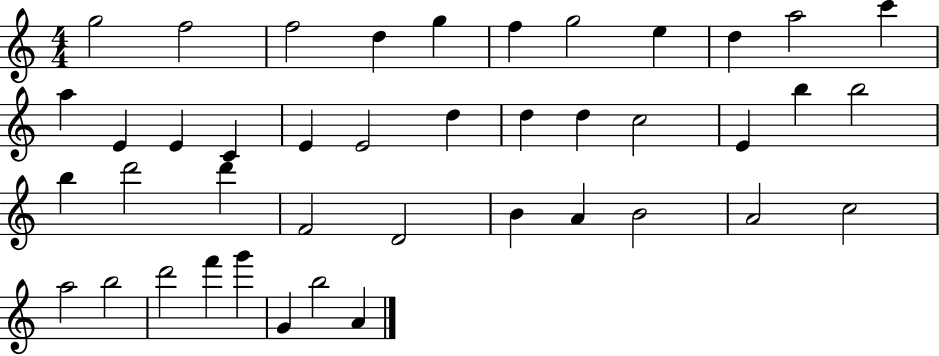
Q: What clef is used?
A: treble